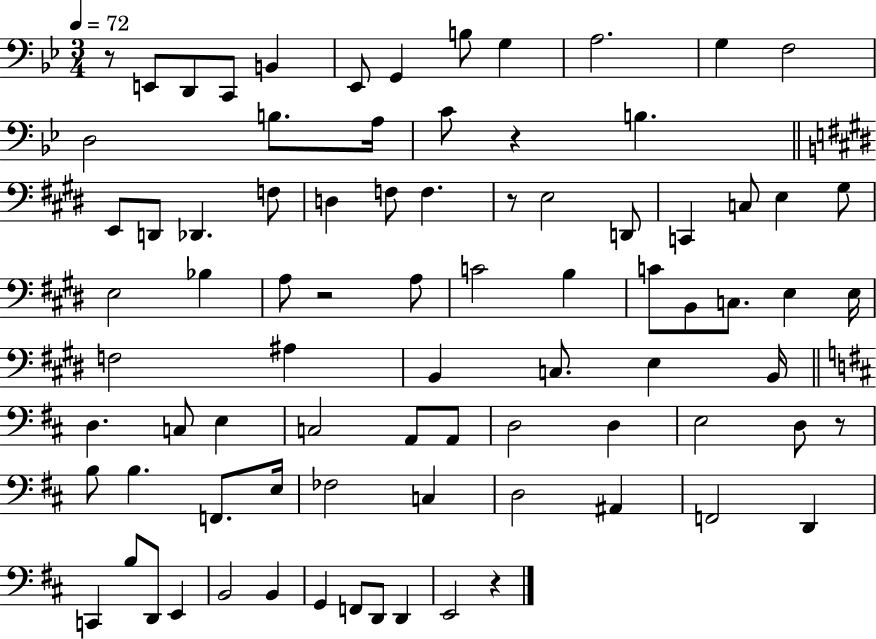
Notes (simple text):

R/e E2/e D2/e C2/e B2/q Eb2/e G2/q B3/e G3/q A3/h. G3/q F3/h D3/h B3/e. A3/s C4/e R/q B3/q. E2/e D2/e Db2/q. F3/e D3/q F3/e F3/q. R/e E3/h D2/e C2/q C3/e E3/q G#3/e E3/h Bb3/q A3/e R/h A3/e C4/h B3/q C4/e B2/e C3/e. E3/q E3/s F3/h A#3/q B2/q C3/e. E3/q B2/s D3/q. C3/e E3/q C3/h A2/e A2/e D3/h D3/q E3/h D3/e R/e B3/e B3/q. F2/e. E3/s Fb3/h C3/q D3/h A#2/q F2/h D2/q C2/q B3/e D2/e E2/q B2/h B2/q G2/q F2/e D2/e D2/q E2/h R/q